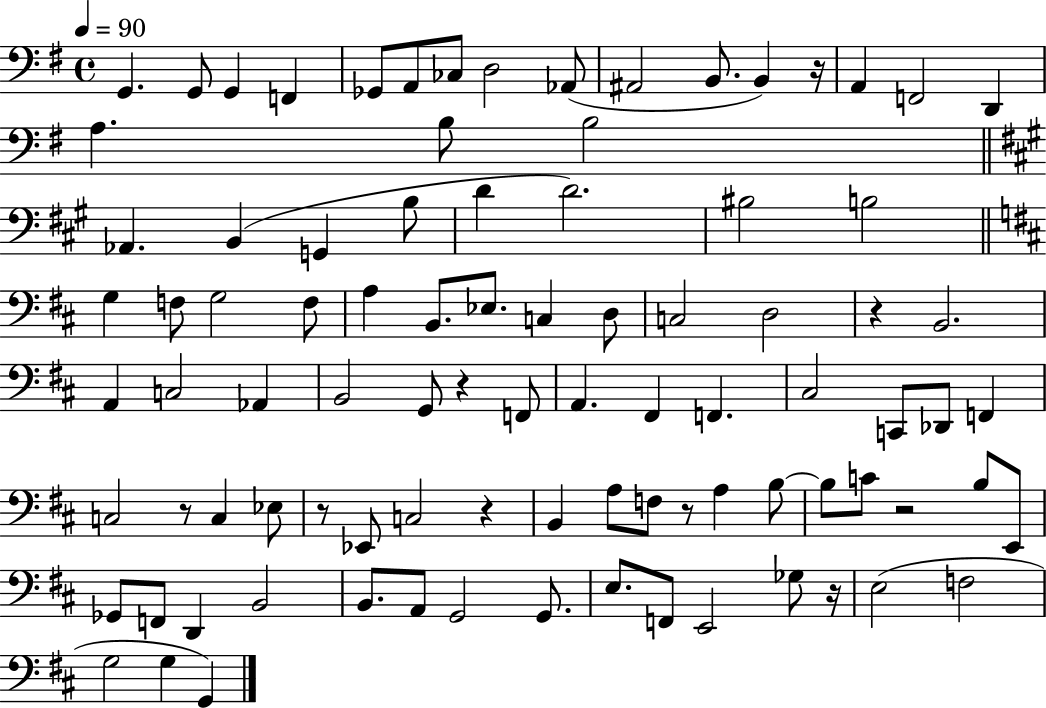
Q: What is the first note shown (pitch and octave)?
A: G2